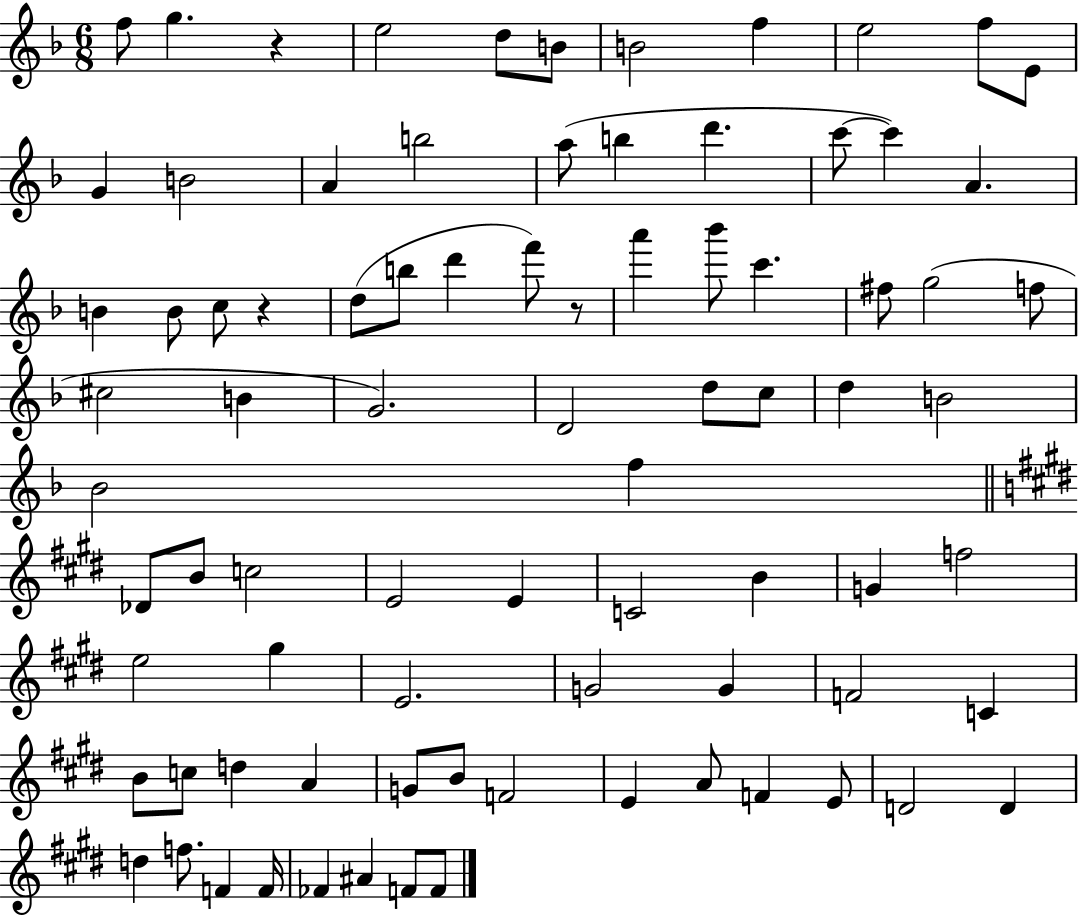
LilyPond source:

{
  \clef treble
  \numericTimeSignature
  \time 6/8
  \key f \major
  f''8 g''4. r4 | e''2 d''8 b'8 | b'2 f''4 | e''2 f''8 e'8 | \break g'4 b'2 | a'4 b''2 | a''8( b''4 d'''4. | c'''8~ c'''4) a'4. | \break b'4 b'8 c''8 r4 | d''8( b''8 d'''4 f'''8) r8 | a'''4 bes'''8 c'''4. | fis''8 g''2( f''8 | \break cis''2 b'4 | g'2.) | d'2 d''8 c''8 | d''4 b'2 | \break bes'2 f''4 | \bar "||" \break \key e \major des'8 b'8 c''2 | e'2 e'4 | c'2 b'4 | g'4 f''2 | \break e''2 gis''4 | e'2. | g'2 g'4 | f'2 c'4 | \break b'8 c''8 d''4 a'4 | g'8 b'8 f'2 | e'4 a'8 f'4 e'8 | d'2 d'4 | \break d''4 f''8. f'4 f'16 | fes'4 ais'4 f'8 f'8 | \bar "|."
}